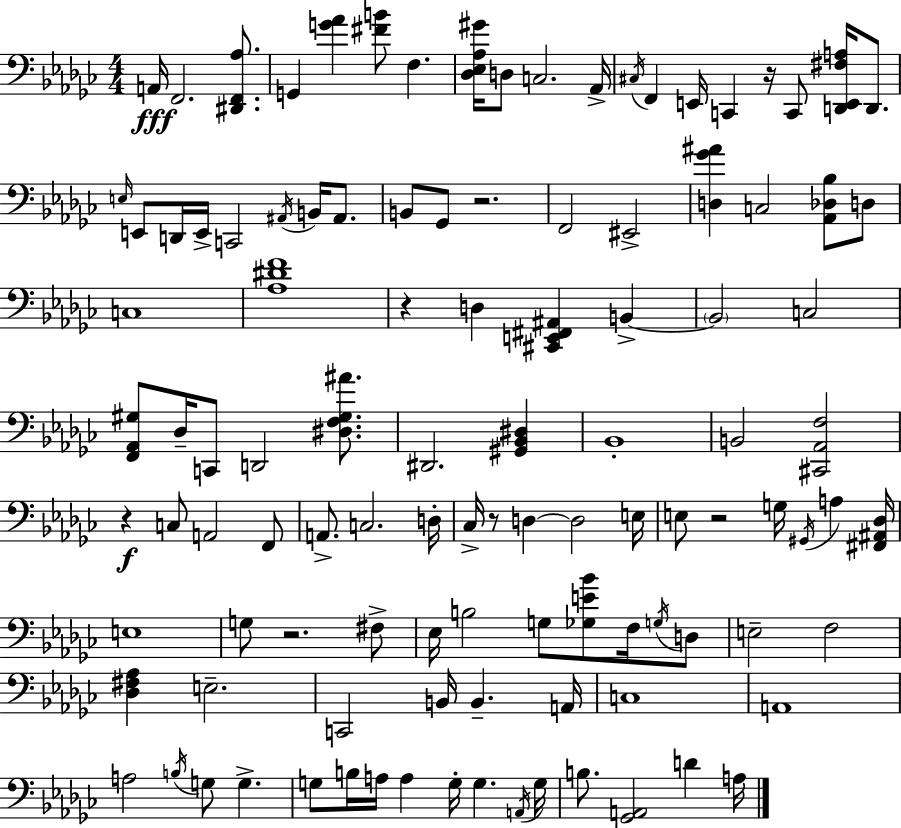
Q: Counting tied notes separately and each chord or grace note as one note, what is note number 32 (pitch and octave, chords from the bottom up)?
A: C3